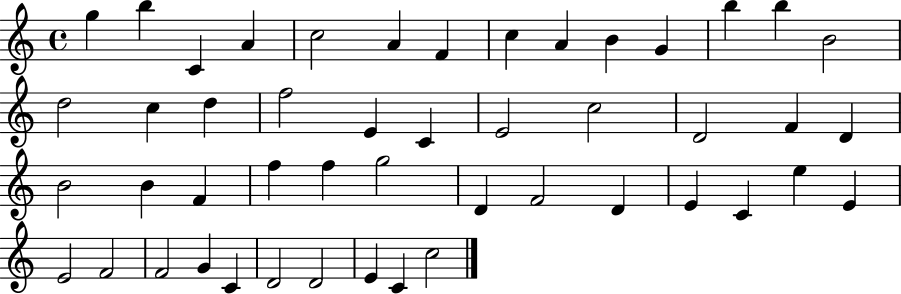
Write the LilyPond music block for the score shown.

{
  \clef treble
  \time 4/4
  \defaultTimeSignature
  \key c \major
  g''4 b''4 c'4 a'4 | c''2 a'4 f'4 | c''4 a'4 b'4 g'4 | b''4 b''4 b'2 | \break d''2 c''4 d''4 | f''2 e'4 c'4 | e'2 c''2 | d'2 f'4 d'4 | \break b'2 b'4 f'4 | f''4 f''4 g''2 | d'4 f'2 d'4 | e'4 c'4 e''4 e'4 | \break e'2 f'2 | f'2 g'4 c'4 | d'2 d'2 | e'4 c'4 c''2 | \break \bar "|."
}